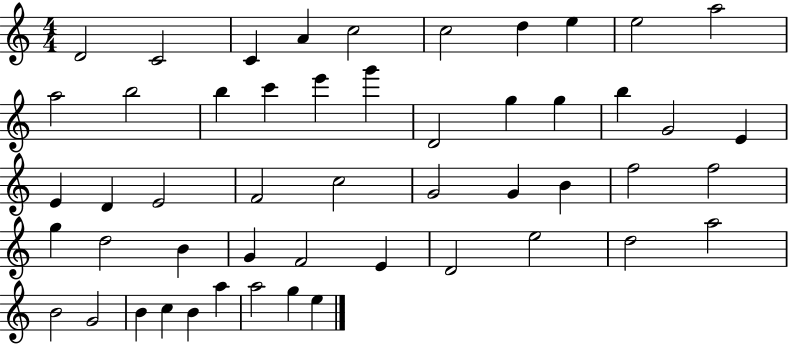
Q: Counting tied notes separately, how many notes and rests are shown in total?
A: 51